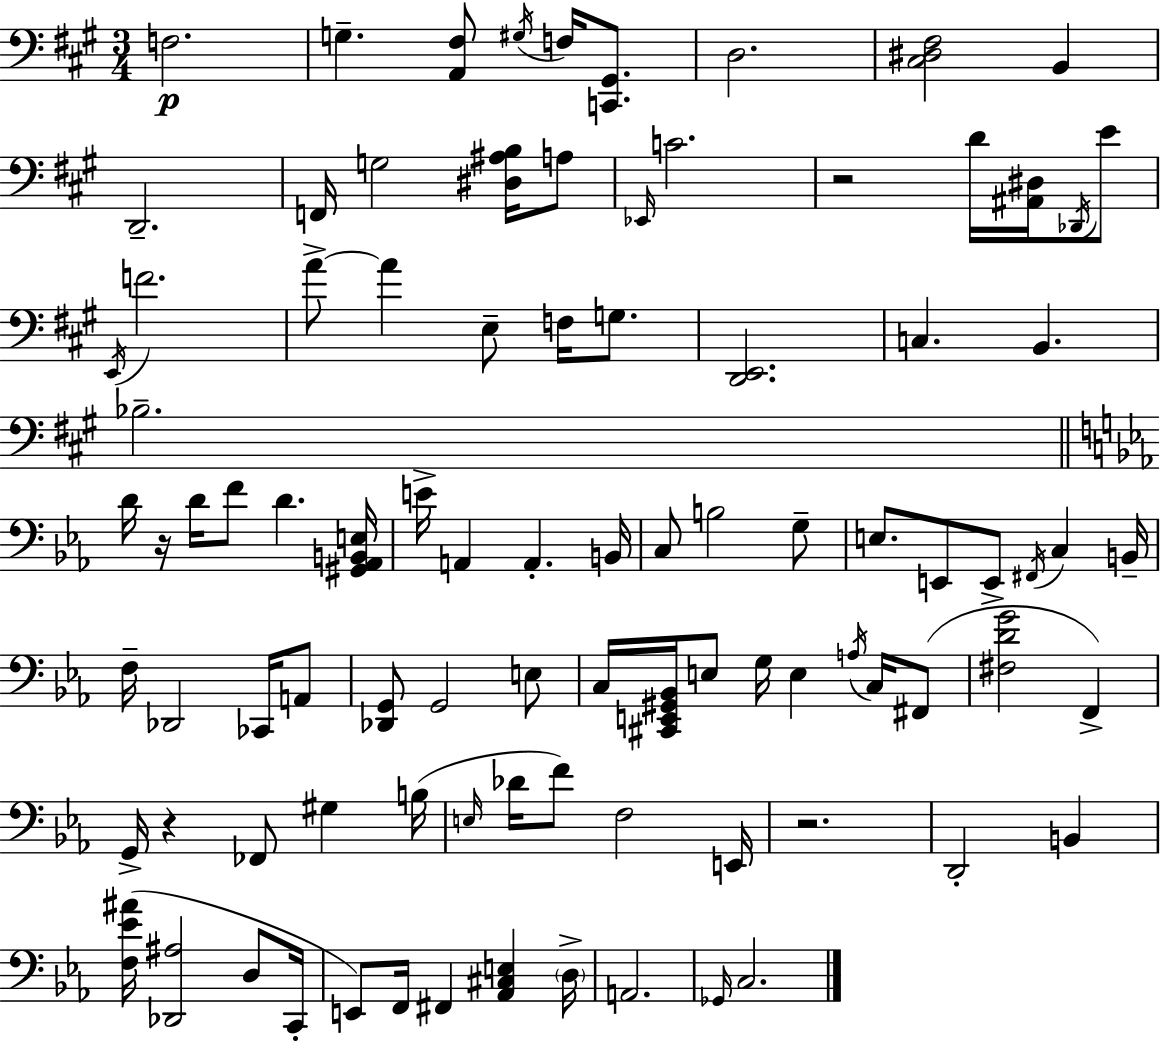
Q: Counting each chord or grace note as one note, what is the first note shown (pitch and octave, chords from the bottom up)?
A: F3